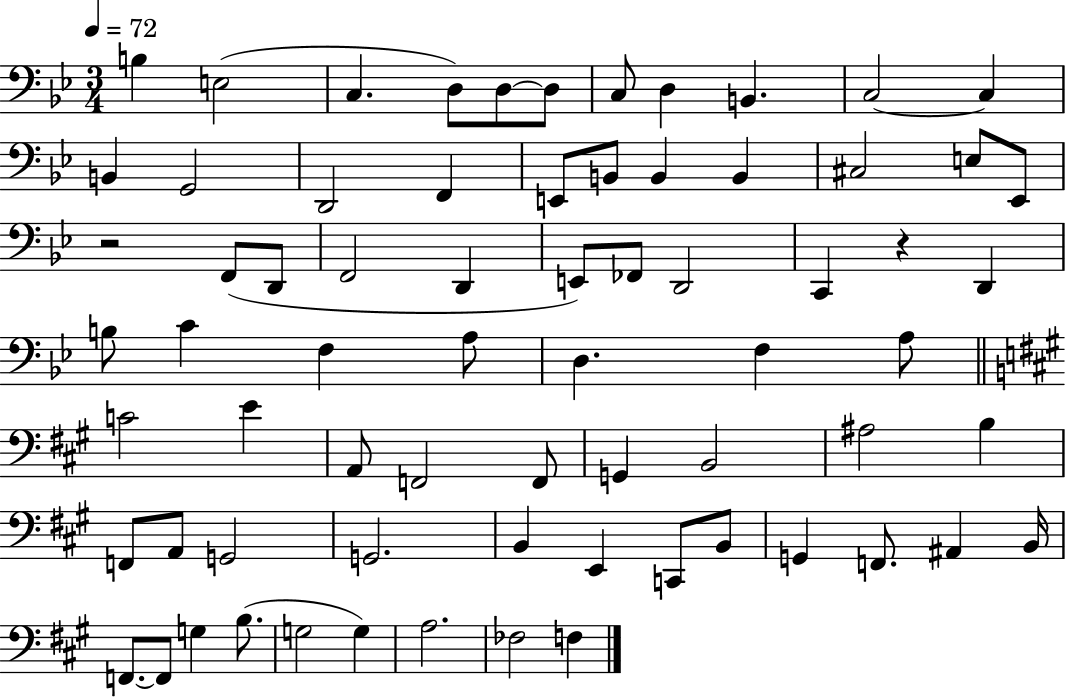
X:1
T:
M:3/4
L:1/8
Q:1/4=72
K:Bb clef=bass
=B,2 (=E,4 | C,3 D,) D,- D, | C, D,2 =B,,3 | C,4- C,2 |
=B,,2 G,,4 | D,,4 F,,2 | =E,, =B,, =B,,2 =B,,2 | ^C,4 =E, _E,, |
z4 (F,, D,, | F,,4 D,,2 | =E,,) _F,, D,,4 | C,,2 z2 D,,2 |
=B, C2 F,2 A, | D,3 F,2 A, ||
K:A clef=bass
=C4 E2 | A,, =F,,4 =F,, | =G,,2 B,,4 | ^A,4 B,2 |
=F,, A,, =G,,4 | =G,,6 | B,,2 E,,2 =C,, B,, | =G,,2 =F,,3/2 ^A,,2 B,,/2 |
=F,,3/2- =F,, =G,2 (B,3/2 | =G,4 =G,2) | A,6 | _F,4 =F,2 |]